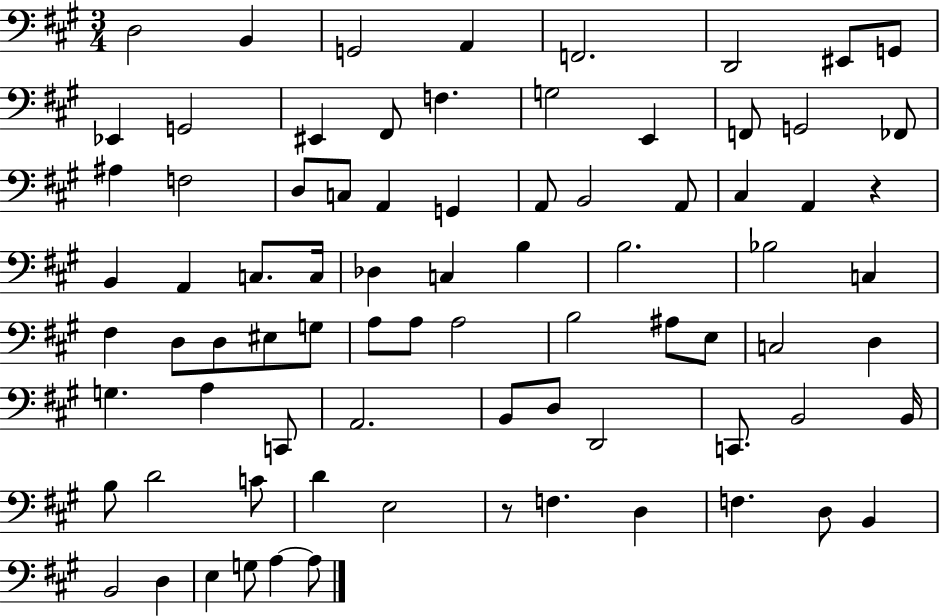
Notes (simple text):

D3/h B2/q G2/h A2/q F2/h. D2/h E#2/e G2/e Eb2/q G2/h E#2/q F#2/e F3/q. G3/h E2/q F2/e G2/h Fb2/e A#3/q F3/h D3/e C3/e A2/q G2/q A2/e B2/h A2/e C#3/q A2/q R/q B2/q A2/q C3/e. C3/s Db3/q C3/q B3/q B3/h. Bb3/h C3/q F#3/q D3/e D3/e E#3/e G3/e A3/e A3/e A3/h B3/h A#3/e E3/e C3/h D3/q G3/q. A3/q C2/e A2/h. B2/e D3/e D2/h C2/e. B2/h B2/s B3/e D4/h C4/e D4/q E3/h R/e F3/q. D3/q F3/q. D3/e B2/q B2/h D3/q E3/q G3/e A3/q A3/e